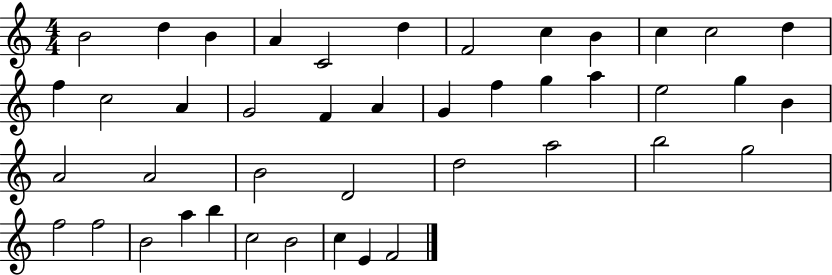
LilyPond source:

{
  \clef treble
  \numericTimeSignature
  \time 4/4
  \key c \major
  b'2 d''4 b'4 | a'4 c'2 d''4 | f'2 c''4 b'4 | c''4 c''2 d''4 | \break f''4 c''2 a'4 | g'2 f'4 a'4 | g'4 f''4 g''4 a''4 | e''2 g''4 b'4 | \break a'2 a'2 | b'2 d'2 | d''2 a''2 | b''2 g''2 | \break f''2 f''2 | b'2 a''4 b''4 | c''2 b'2 | c''4 e'4 f'2 | \break \bar "|."
}